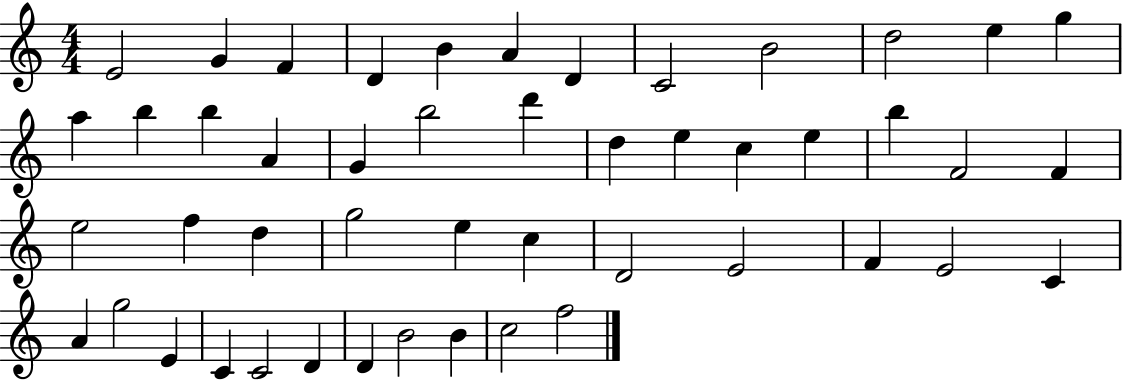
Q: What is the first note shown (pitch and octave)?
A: E4